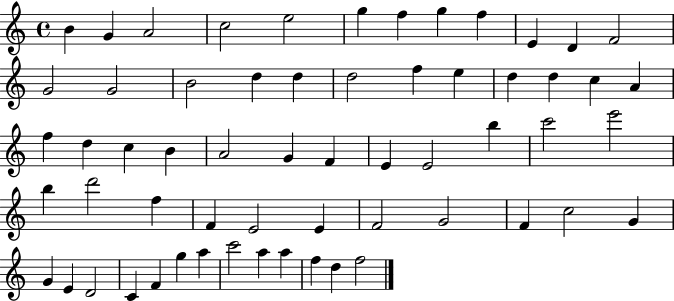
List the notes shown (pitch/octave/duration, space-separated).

B4/q G4/q A4/h C5/h E5/h G5/q F5/q G5/q F5/q E4/q D4/q F4/h G4/h G4/h B4/h D5/q D5/q D5/h F5/q E5/q D5/q D5/q C5/q A4/q F5/q D5/q C5/q B4/q A4/h G4/q F4/q E4/q E4/h B5/q C6/h E6/h B5/q D6/h F5/q F4/q E4/h E4/q F4/h G4/h F4/q C5/h G4/q G4/q E4/q D4/h C4/q F4/q G5/q A5/q C6/h A5/q A5/q F5/q D5/q F5/h